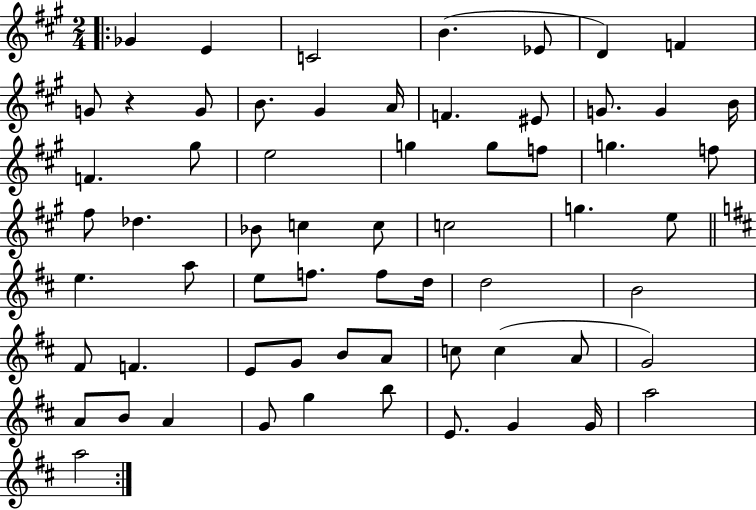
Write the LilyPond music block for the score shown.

{
  \clef treble
  \numericTimeSignature
  \time 2/4
  \key a \major
  \repeat volta 2 { \bar ".|:" ges'4 e'4 | c'2 | b'4.( ees'8 | d'4) f'4 | \break g'8 r4 g'8 | b'8. gis'4 a'16 | f'4. eis'8 | g'8. g'4 b'16 | \break f'4. gis''8 | e''2 | g''4 g''8 f''8 | g''4. f''8 | \break fis''8 des''4. | bes'8 c''4 c''8 | c''2 | g''4. e''8 | \break \bar "||" \break \key b \minor e''4. a''8 | e''8 f''8. f''8 d''16 | d''2 | b'2 | \break fis'8 f'4. | e'8 g'8 b'8 a'8 | c''8 c''4( a'8 | g'2) | \break a'8 b'8 a'4 | g'8 g''4 b''8 | e'8. g'4 g'16 | a''2 | \break a''2 | }
}